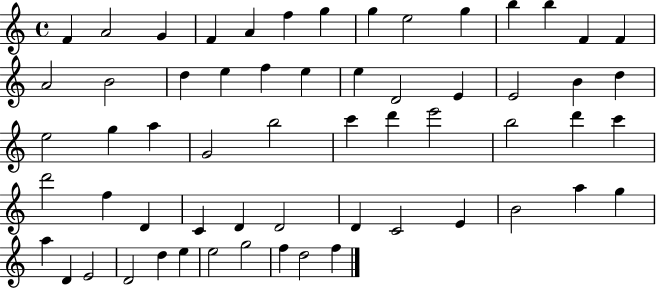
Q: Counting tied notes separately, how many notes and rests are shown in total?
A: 60